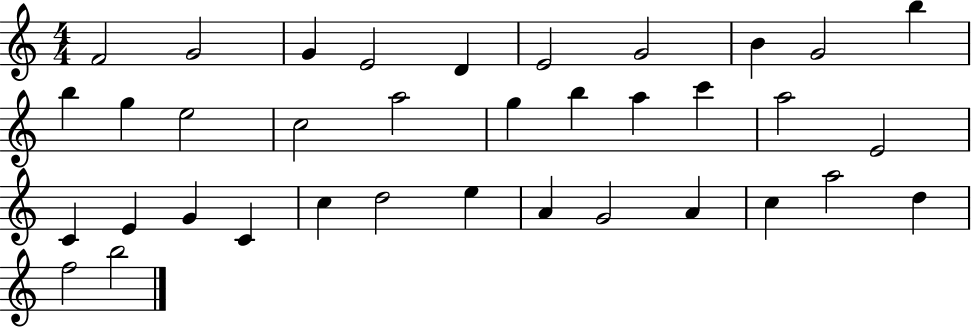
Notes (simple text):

F4/h G4/h G4/q E4/h D4/q E4/h G4/h B4/q G4/h B5/q B5/q G5/q E5/h C5/h A5/h G5/q B5/q A5/q C6/q A5/h E4/h C4/q E4/q G4/q C4/q C5/q D5/h E5/q A4/q G4/h A4/q C5/q A5/h D5/q F5/h B5/h